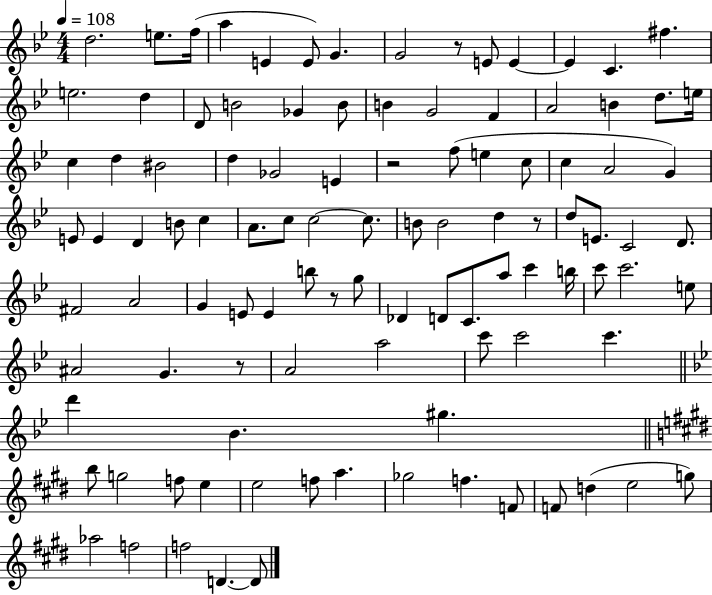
D5/h. E5/e. F5/s A5/q E4/q E4/e G4/q. G4/h R/e E4/e E4/q E4/q C4/q. F#5/q. E5/h. D5/q D4/e B4/h Gb4/q B4/e B4/q G4/h F4/q A4/h B4/q D5/e. E5/s C5/q D5/q B#4/h D5/q Gb4/h E4/q R/h F5/e E5/q C5/e C5/q A4/h G4/q E4/e E4/q D4/q B4/e C5/q A4/e. C5/e C5/h C5/e. B4/e B4/h D5/q R/e D5/e E4/e. C4/h D4/e. F#4/h A4/h G4/q E4/e E4/q B5/e R/e G5/e Db4/q D4/e C4/e. A5/e C6/q B5/s C6/e C6/h. E5/e A#4/h G4/q. R/e A4/h A5/h C6/e C6/h C6/q. D6/q Bb4/q. G#5/q. B5/e G5/h F5/e E5/q E5/h F5/e A5/q. Gb5/h F5/q. F4/e F4/e D5/q E5/h G5/e Ab5/h F5/h F5/h D4/q. D4/e